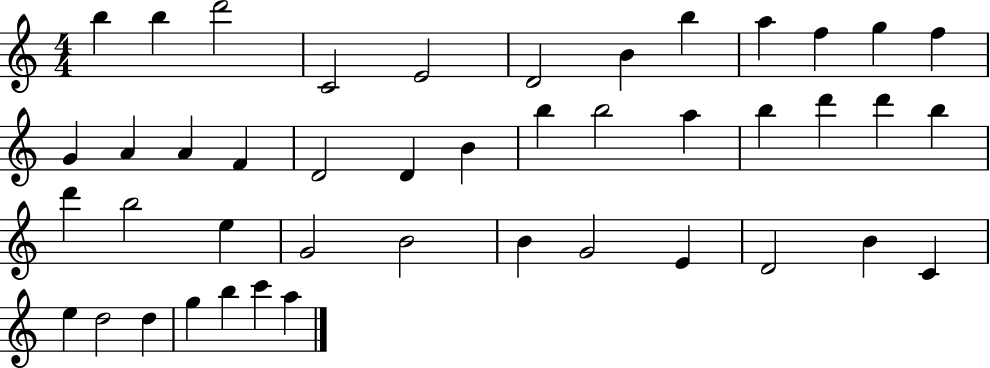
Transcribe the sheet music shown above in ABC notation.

X:1
T:
M:4/4
L:1/8
K:C
b2 b2 d'4 | C4 E4 | D4 B2 b2 | a2 f2 g2 f2 |
G2 A2 A2 F2 | D4 D2 B2 | b2 b4 a2 | b2 d'2 d'2 b2 |
d'2 b4 e2 | G4 B4 | B2 G4 E2 | D4 B2 C2 |
e2 d4 d2 | g2 b2 c'2 a2 |]